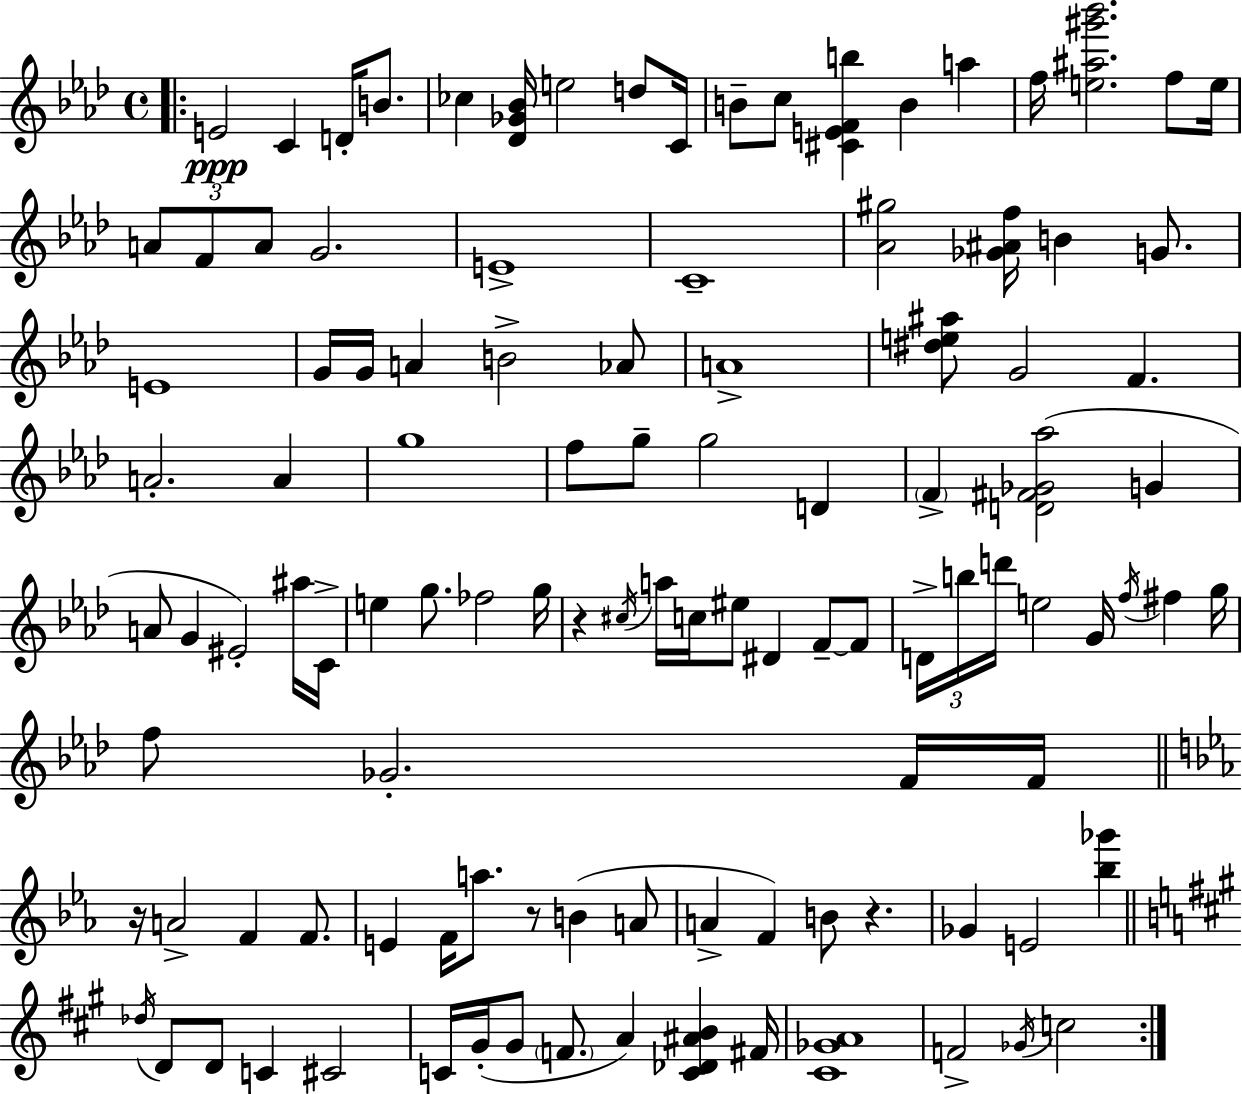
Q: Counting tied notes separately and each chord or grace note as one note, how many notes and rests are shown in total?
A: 110